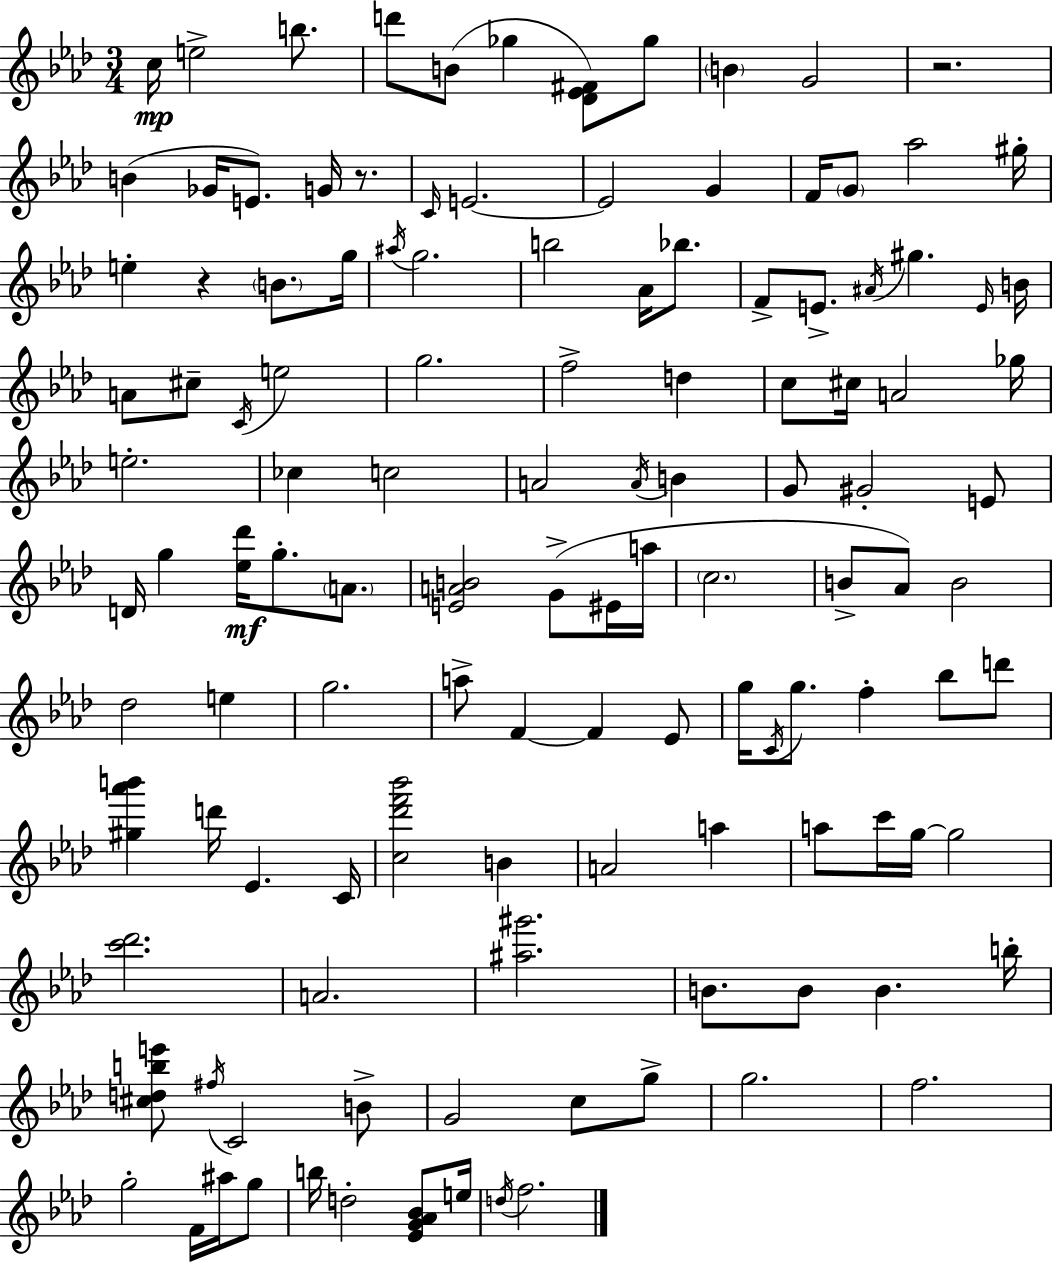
C5/s E5/h B5/e. D6/e B4/e Gb5/q [Db4,Eb4,F#4]/e Gb5/e B4/q G4/h R/h. B4/q Gb4/s E4/e. G4/s R/e. {C4/s} E4/h. E4/h G4/q F4/s G4/e Ab5/h G#5/s E5/q R/q B4/e. G5/s {A#5/s} G5/h. B5/h Ab4/s Bb5/e. F4/e E4/e. {A#4/s} G#5/q. {E4/s} B4/s A4/e C#5/e {C4/s} E5/h G5/h. F5/h D5/q C5/e C#5/s A4/h Gb5/s E5/h. Cb5/q C5/h A4/h {A4/s} B4/q G4/e G#4/h E4/e D4/s G5/q [Eb5,Db6]/s G5/e. A4/e. [E4,A4,B4]/h G4/e E#4/s A5/s C5/h. B4/e Ab4/e B4/h Db5/h E5/q G5/h. A5/e F4/q F4/q Eb4/e G5/s {C4/s} G5/e. F5/q Bb5/e D6/e [G#5,Ab6,B6]/q D6/s Eb4/q. C4/s [C5,Db6,F6,Bb6]/h B4/q A4/h A5/q A5/e C6/s G5/s G5/h [C6,Db6]/h. A4/h. [A#5,G#6]/h. B4/e. B4/e B4/q. B5/s [C#5,D5,B5,E6]/e {F#5/s} C4/h B4/e G4/h C5/e G5/e G5/h. F5/h. G5/h F4/s A#5/s G5/e B5/s D5/h [Eb4,G4,Ab4,Bb4]/e E5/s {D5/s} F5/h.